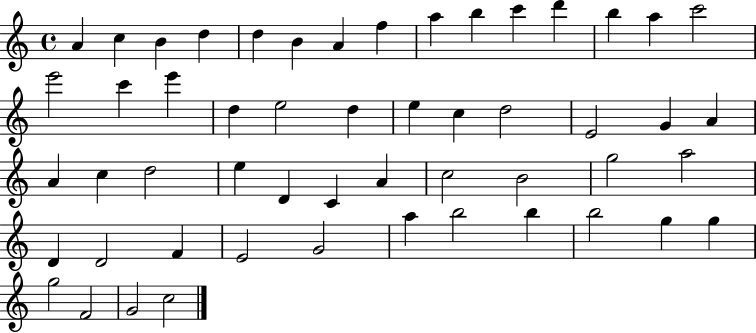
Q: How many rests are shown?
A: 0